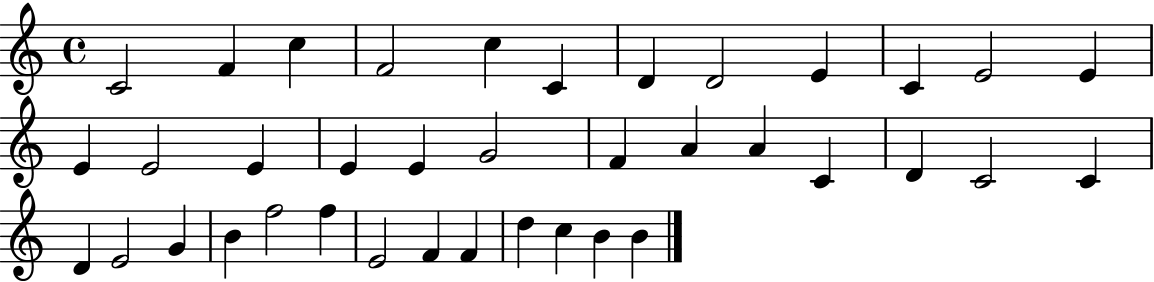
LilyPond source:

{
  \clef treble
  \time 4/4
  \defaultTimeSignature
  \key c \major
  c'2 f'4 c''4 | f'2 c''4 c'4 | d'4 d'2 e'4 | c'4 e'2 e'4 | \break e'4 e'2 e'4 | e'4 e'4 g'2 | f'4 a'4 a'4 c'4 | d'4 c'2 c'4 | \break d'4 e'2 g'4 | b'4 f''2 f''4 | e'2 f'4 f'4 | d''4 c''4 b'4 b'4 | \break \bar "|."
}